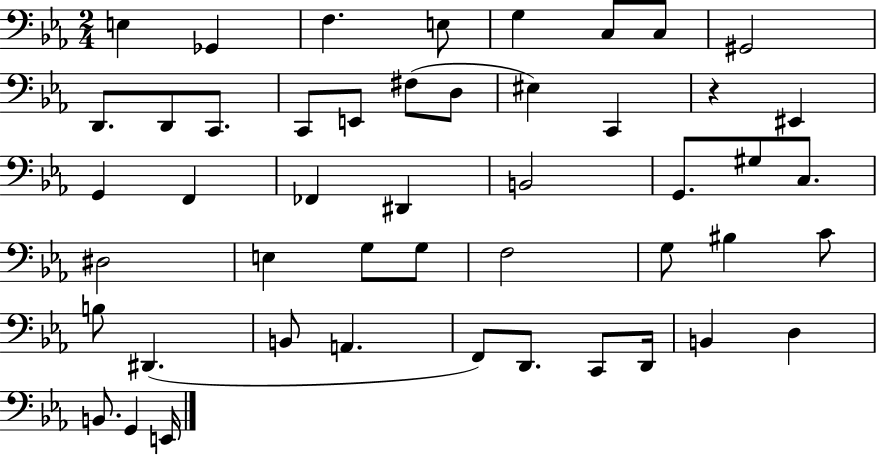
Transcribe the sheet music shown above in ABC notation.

X:1
T:
M:2/4
L:1/8
K:Eb clef=bass
=E,2 _G,,2 | F,3 =E, | G,2 C, C, | ^G,,4 |
D,,3/2 D,, C,,3/2 | C,, =E,, (^F, D, | ^E,2) C,,2 | z2 ^E,,2 |
G,,2 F,,2 | _F,,2 ^D,,2 | =B,,4 | G,,3/2 ^G, C,3/2 |
^D,4 | =E,2 G, G, | F,4 | G, ^B,2 C |
=B, (^D,,3 | =B,, =A,,3 | F,,) D,,3/2 C,, D,,/2 | =B,,2 D,2 |
=B,,3/2 G,,2 =E,,/2 |]